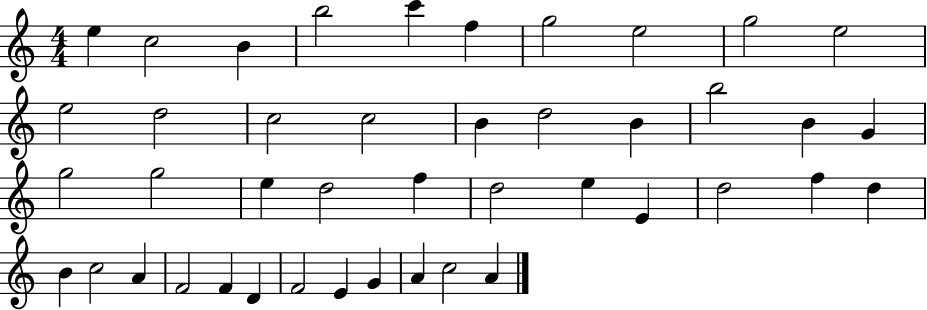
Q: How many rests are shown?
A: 0